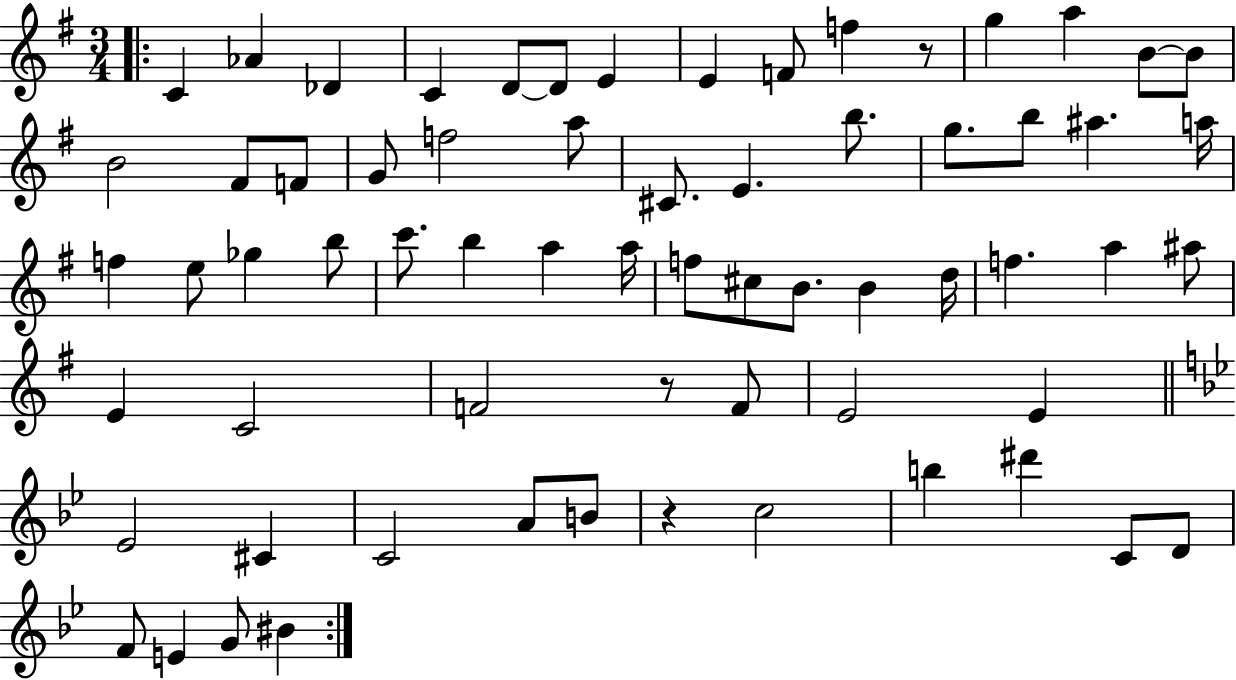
{
  \clef treble
  \numericTimeSignature
  \time 3/4
  \key g \major
  \repeat volta 2 { \bar ".|:" c'4 aes'4 des'4 | c'4 d'8~ d'8 e'4 | e'4 f'8 f''4 r8 | g''4 a''4 b'8~ b'8 | \break b'2 fis'8 f'8 | g'8 f''2 a''8 | cis'8. e'4. b''8. | g''8. b''8 ais''4. a''16 | \break f''4 e''8 ges''4 b''8 | c'''8. b''4 a''4 a''16 | f''8 cis''8 b'8. b'4 d''16 | f''4. a''4 ais''8 | \break e'4 c'2 | f'2 r8 f'8 | e'2 e'4 | \bar "||" \break \key bes \major ees'2 cis'4 | c'2 a'8 b'8 | r4 c''2 | b''4 dis'''4 c'8 d'8 | \break f'8 e'4 g'8 bis'4 | }
}